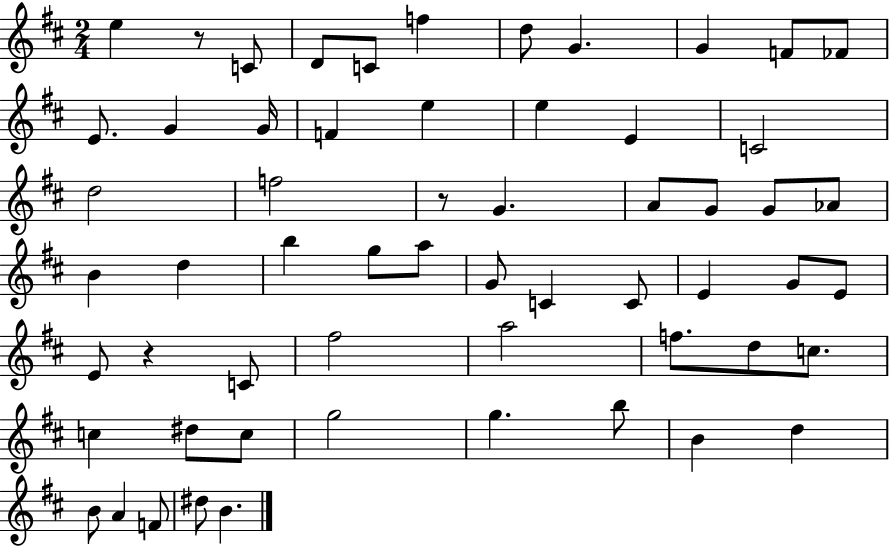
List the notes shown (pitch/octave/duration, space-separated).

E5/q R/e C4/e D4/e C4/e F5/q D5/e G4/q. G4/q F4/e Fb4/e E4/e. G4/q G4/s F4/q E5/q E5/q E4/q C4/h D5/h F5/h R/e G4/q. A4/e G4/e G4/e Ab4/e B4/q D5/q B5/q G5/e A5/e G4/e C4/q C4/e E4/q G4/e E4/e E4/e R/q C4/e F#5/h A5/h F5/e. D5/e C5/e. C5/q D#5/e C5/e G5/h G5/q. B5/e B4/q D5/q B4/e A4/q F4/e D#5/e B4/q.